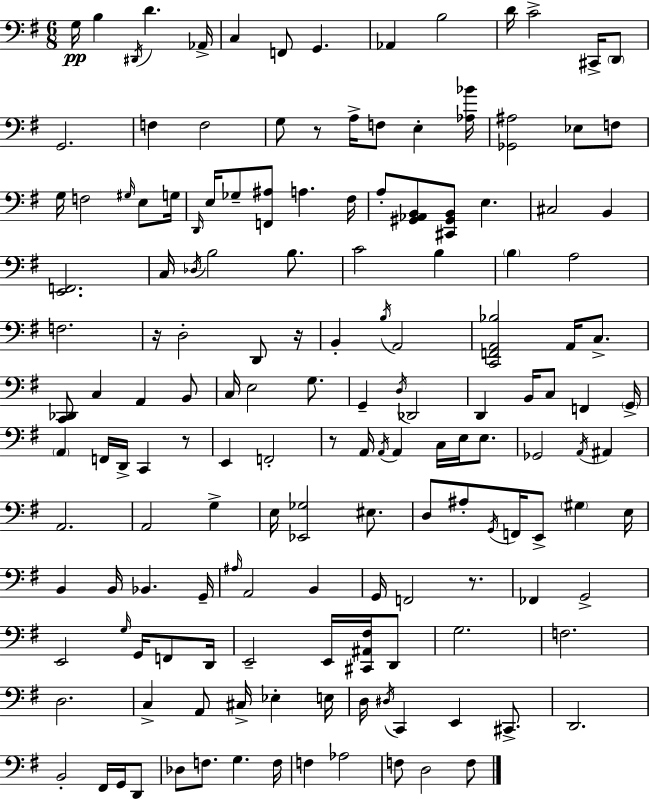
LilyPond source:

{
  \clef bass
  \numericTimeSignature
  \time 6/8
  \key g \major
  g16\pp b4 \acciaccatura { dis,16 } d'4. aes,16-> | c4 f,8 g,4. | aes,4 b2 | d'16 c'2-> cis,16-> \parenthesize d,8 | \break g,2. | f4 f2 | g8 r8 a16-> f8 e4-. <aes bes'>16 | <ges, ais>2 ees8 f8 | \break g16 f2 \grace { gis16 } e8 g16 | \grace { d,16 } e16 ges8-- <f, ais>8 a4. fis16 | a8-. <gis, aes, b,>8 <cis, gis, b,>8 e4. | cis2 b,4 | \break <e, f,>2. | c16 \acciaccatura { des16 } b2 b8. | c'2 b4 | \parenthesize b4 a2 | \break f2. | r16 d2-. d,8 r16 | b,4-. \acciaccatura { b16 } a,2 | <c, f, a, bes>2 a,16 c8.-> | \break <c, des,>8 c4 a,4 b,8 | c16 e2 g8. | g,4-- \acciaccatura { d16 } des,2 | d,4 b,16 c8 f,4 \parenthesize g,16-> | \break \parenthesize a,4 f,16 d,16-> c,4 r8 | e,4 f,2-. | r8 a,16 \acciaccatura { a,16 } a,4 c16 e16 e8. | ges,2 \acciaccatura { a,16 } ais,4 | \break a,2. | a,2 g4-> | e16 <ees, ges>2 eis8. | d8 ais8-. \acciaccatura { g,16 } f,16 e,8-> \parenthesize gis4 e16 | \break b,4 b,16 bes,4. g,16-- | \grace { ais16 } a,2 b,4 | g,16 f,2 r8. | fes,4 g,2-> | \break e,2 \grace { g16 } g,16 f,8 d,16 | e,2-- e,16 <cis, ais, fis>16 d,8 | g2. | f2. | \break d2. | c4-> a,8 cis16-> ees4-. e16 | d16 \acciaccatura { dis16 } c,4 e,4 cis,8.-> | d,2. | \break b,2-. fis,16 g,16 d,8 | des8 f8. g4. f16 | f4 aes2 | f8 d2 f8 | \break \bar "|."
}